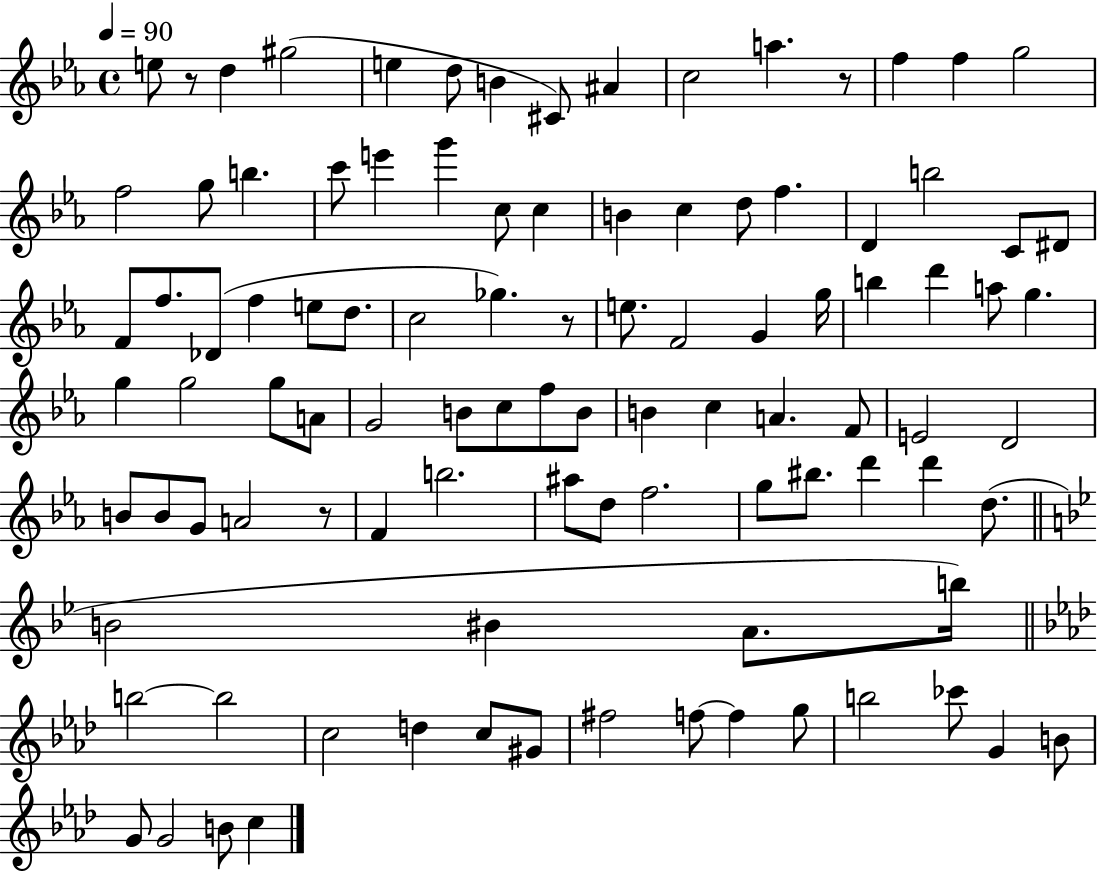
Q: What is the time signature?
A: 4/4